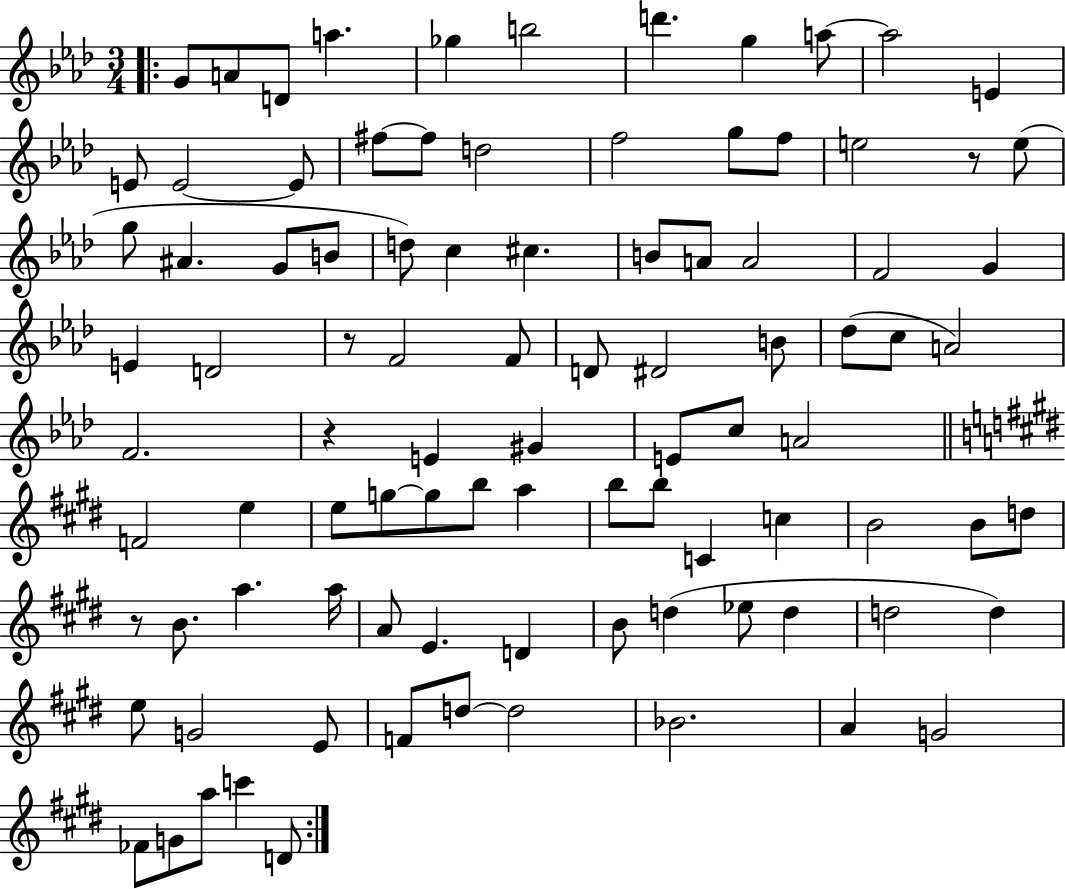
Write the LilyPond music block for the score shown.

{
  \clef treble
  \numericTimeSignature
  \time 3/4
  \key aes \major
  \repeat volta 2 { \bar ".|:" g'8 a'8 d'8 a''4. | ges''4 b''2 | d'''4. g''4 a''8~ | a''2 e'4 | \break e'8 e'2~ e'8 | fis''8~ fis''8 d''2 | f''2 g''8 f''8 | e''2 r8 e''8( | \break g''8 ais'4. g'8 b'8 | d''8) c''4 cis''4. | b'8 a'8 a'2 | f'2 g'4 | \break e'4 d'2 | r8 f'2 f'8 | d'8 dis'2 b'8 | des''8( c''8 a'2) | \break f'2. | r4 e'4 gis'4 | e'8 c''8 a'2 | \bar "||" \break \key e \major f'2 e''4 | e''8 g''8~ g''8 b''8 a''4 | b''8 b''8 c'4 c''4 | b'2 b'8 d''8 | \break r8 b'8. a''4. a''16 | a'8 e'4. d'4 | b'8 d''4( ees''8 d''4 | d''2 d''4) | \break e''8 g'2 e'8 | f'8 d''8~ d''2 | bes'2. | a'4 g'2 | \break fes'8 g'8 a''8 c'''4 d'8 | }
}